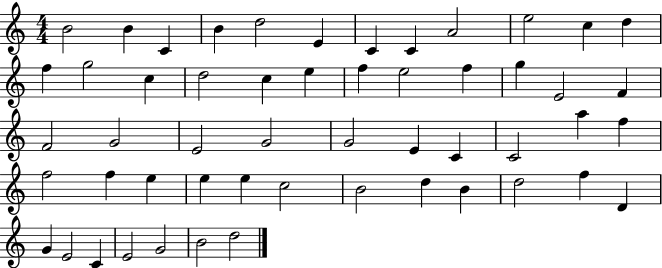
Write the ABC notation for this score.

X:1
T:
M:4/4
L:1/8
K:C
B4 B2 C2 | B2 d4 E2 | C2 C2 A4 | e4 c2 d2 |
f2 g4 c2 | d4 c2 e2 | f2 e4 f2 | g2 E4 F2 |
F4 G4 | E4 G4 | G4 E2 C2 | C4 a2 f2 |
f4 f2 e2 | e2 e2 c4 | B4 d2 B2 | d4 f2 D2 |
G2 E4 C2 | E4 G4 | B4 d4 |]